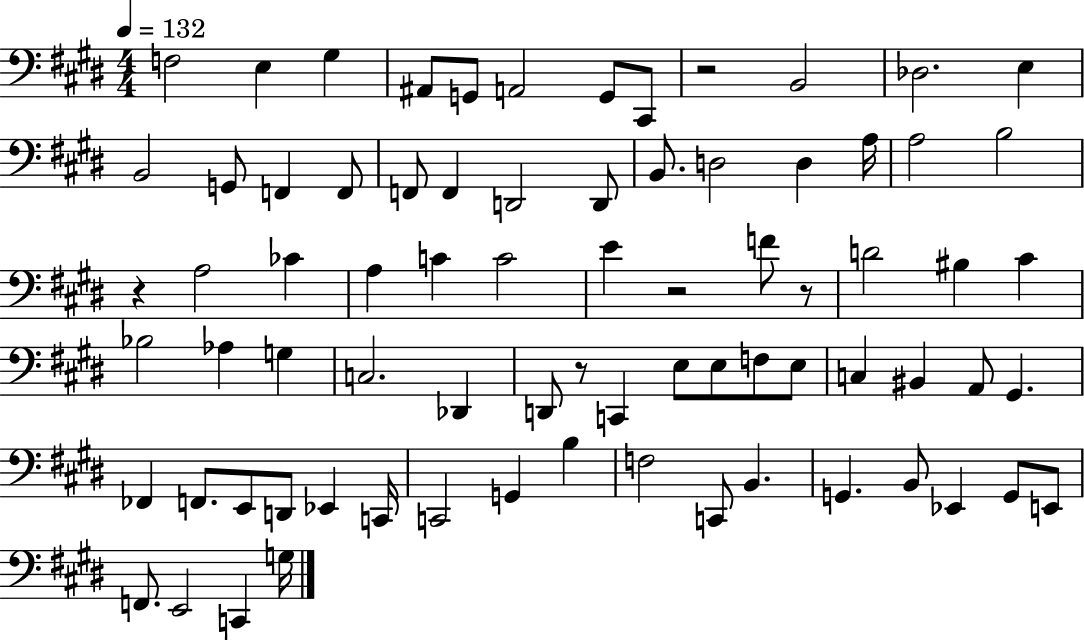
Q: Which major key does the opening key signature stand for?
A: E major